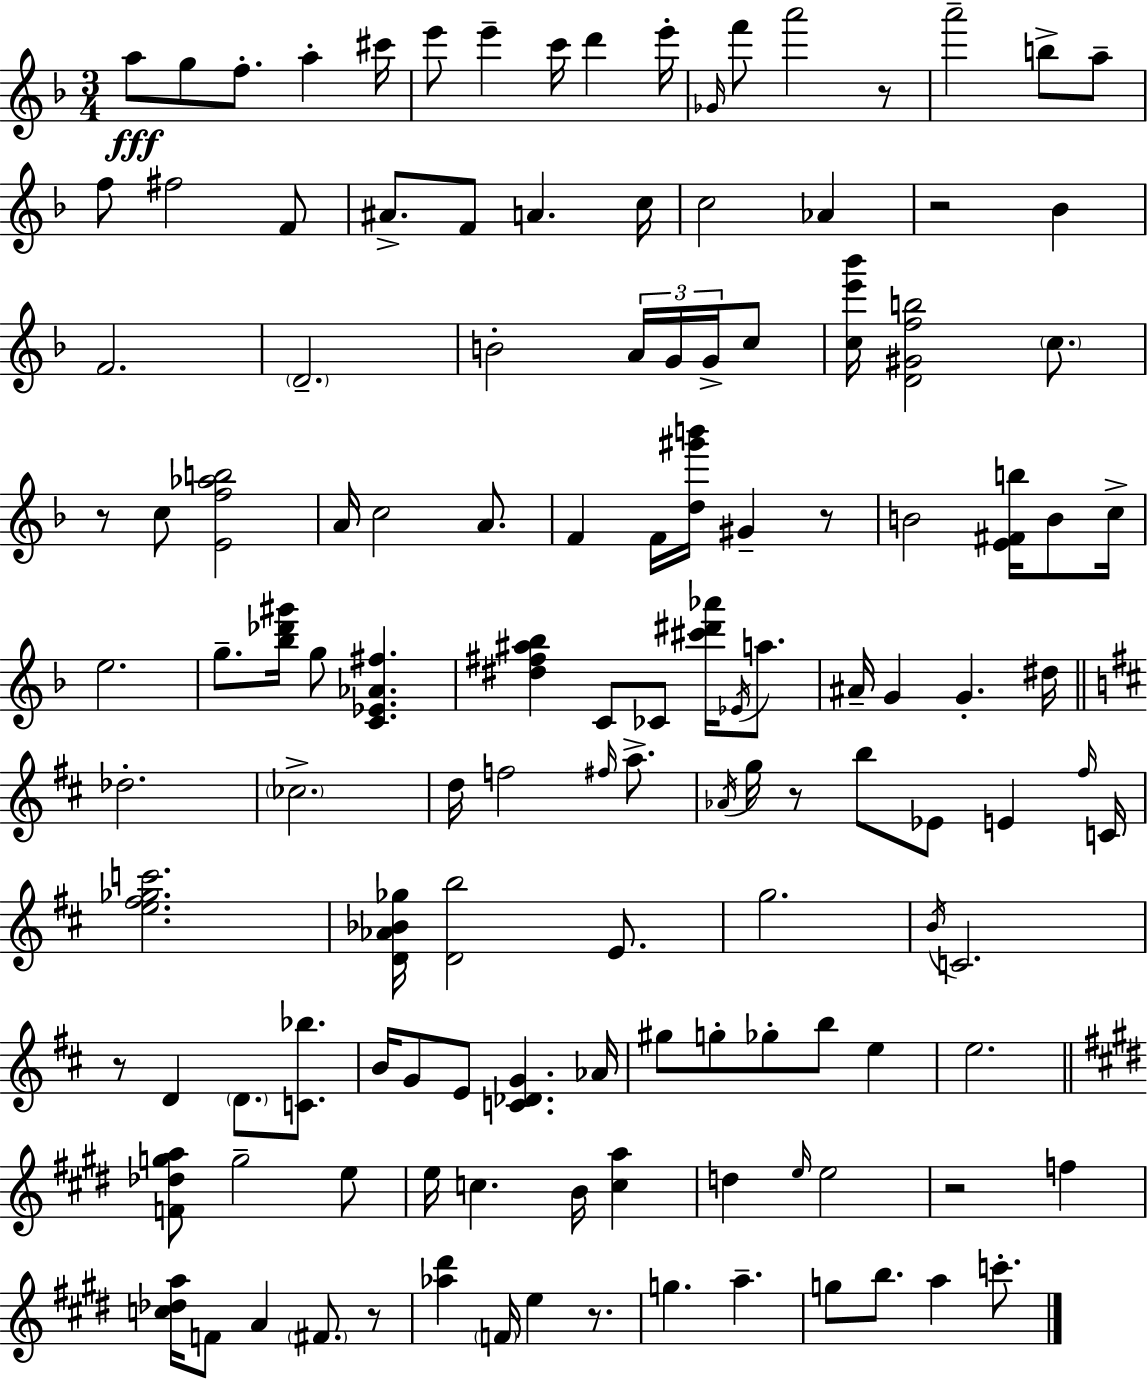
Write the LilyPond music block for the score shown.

{
  \clef treble
  \numericTimeSignature
  \time 3/4
  \key f \major
  a''8\fff g''8 f''8.-. a''4-. cis'''16 | e'''8 e'''4-- c'''16 d'''4 e'''16-. | \grace { ges'16 } f'''8 a'''2 r8 | a'''2-- b''8-> a''8-- | \break f''8 fis''2 f'8 | ais'8.-> f'8 a'4. c''16 | c''2 aes'4 | r2 bes'4 | \break f'2. | \parenthesize d'2.-- | b'2-. \tuplet 3/2 { a'16 g'16 g'16-> } c''8 | <c'' e''' bes'''>16 <d' gis' f'' b''>2 \parenthesize c''8. | \break r8 c''8 <e' f'' aes'' b''>2 | a'16 c''2 a'8. | f'4 f'16 <d'' gis''' b'''>16 gis'4-- r8 | b'2 <e' fis' b''>16 b'8 c''16-> | \break e''2. | g''8.-- <bes'' des''' gis'''>16 g''8 <c' ees' aes' fis''>4. | <dis'' fis'' ais'' bes''>4 c'8 ces'8 <cis''' dis''' aes'''>16 \acciaccatura { ees'16 } a''8. | ais'16-- g'4 g'4.-. dis''16 | \break \bar "||" \break \key d \major des''2.-. | \parenthesize ces''2.-> | d''16 f''2 \grace { fis''16 } a''8.-> | \acciaccatura { aes'16 } g''16 r8 b''8 ees'8 e'4 \grace { fis''16 } c'16 | \break <e'' fis'' ges'' c'''>2. | <d' aes' bes' ges''>16 <d' b''>2 e'8. | g''2. | \acciaccatura { b'16 } c'2. | \break r8 d'4 \parenthesize d'8. <c' bes''>8. | b'16 g'8 e'8 <c' des' g'>4. aes'16 | gis''8 g''8-. ges''8-. b''8 e''4 | e''2. | \break \bar "||" \break \key e \major <f' des'' g'' a''>8 g''2-- e''8 | e''16 c''4. b'16 <c'' a''>4 | d''4 \grace { e''16 } e''2 | r2 f''4 | \break <c'' des'' a''>16 f'8 a'4 \parenthesize fis'8. r8 | <aes'' dis'''>4 \parenthesize f'16 e''4 r8. | g''4. a''4.-- | g''8 b''8. a''4 c'''8.-. | \break \bar "|."
}